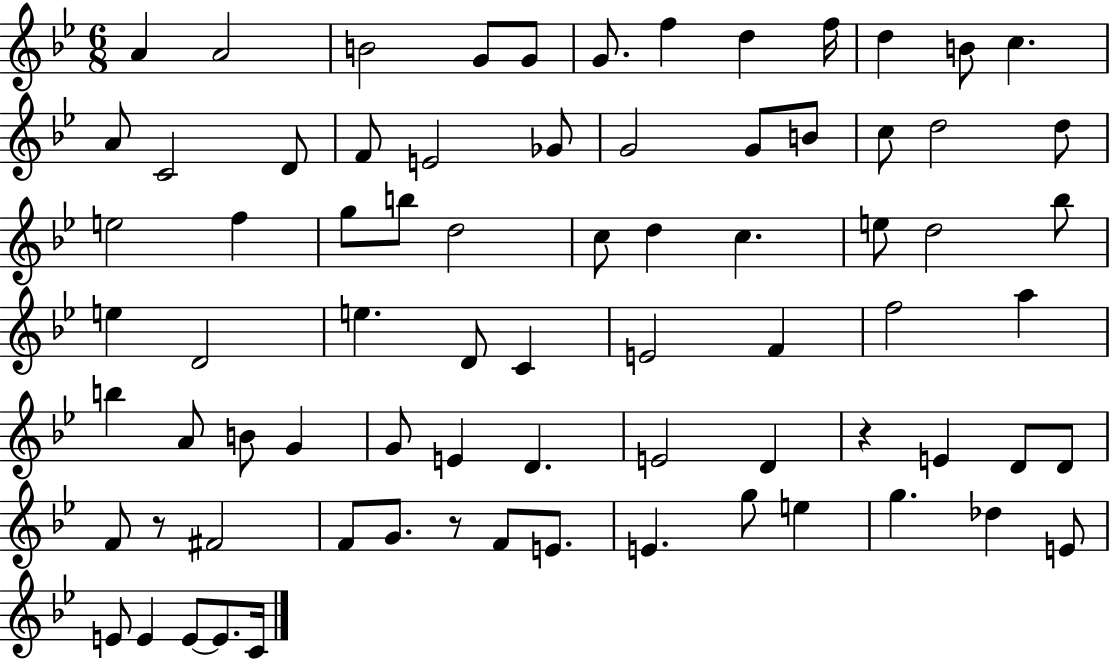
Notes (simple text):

A4/q A4/h B4/h G4/e G4/e G4/e. F5/q D5/q F5/s D5/q B4/e C5/q. A4/e C4/h D4/e F4/e E4/h Gb4/e G4/h G4/e B4/e C5/e D5/h D5/e E5/h F5/q G5/e B5/e D5/h C5/e D5/q C5/q. E5/e D5/h Bb5/e E5/q D4/h E5/q. D4/e C4/q E4/h F4/q F5/h A5/q B5/q A4/e B4/e G4/q G4/e E4/q D4/q. E4/h D4/q R/q E4/q D4/e D4/e F4/e R/e F#4/h F4/e G4/e. R/e F4/e E4/e. E4/q. G5/e E5/q G5/q. Db5/q E4/e E4/e E4/q E4/e E4/e. C4/s